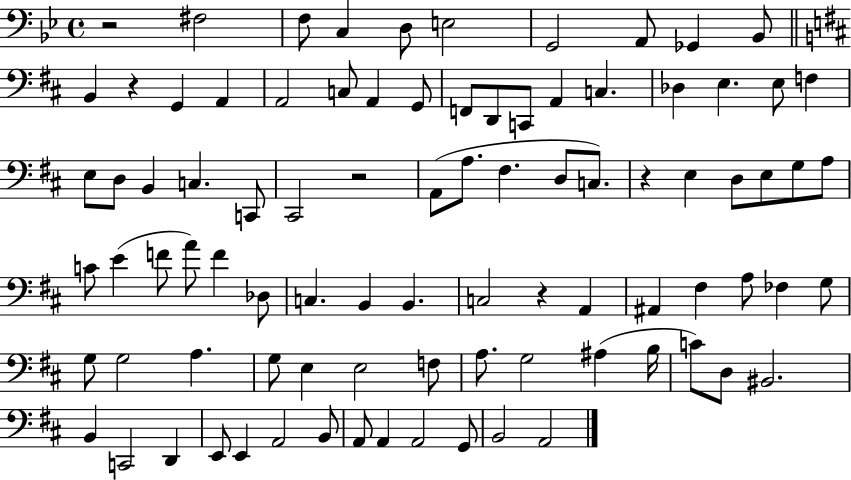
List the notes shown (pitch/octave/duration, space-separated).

R/h F#3/h F3/e C3/q D3/e E3/h G2/h A2/e Gb2/q Bb2/e B2/q R/q G2/q A2/q A2/h C3/e A2/q G2/e F2/e D2/e C2/e A2/q C3/q. Db3/q E3/q. E3/e F3/q E3/e D3/e B2/q C3/q. C2/e C#2/h R/h A2/e A3/e. F#3/q. D3/e C3/e. R/q E3/q D3/e E3/e G3/e A3/e C4/e E4/q F4/e A4/e F4/q Db3/e C3/q. B2/q B2/q. C3/h R/q A2/q A#2/q F#3/q A3/e Fb3/q G3/e G3/e G3/h A3/q. G3/e E3/q E3/h F3/e A3/e. G3/h A#3/q B3/s C4/e D3/e B#2/h. B2/q C2/h D2/q E2/e E2/q A2/h B2/e A2/e A2/q A2/h G2/e B2/h A2/h